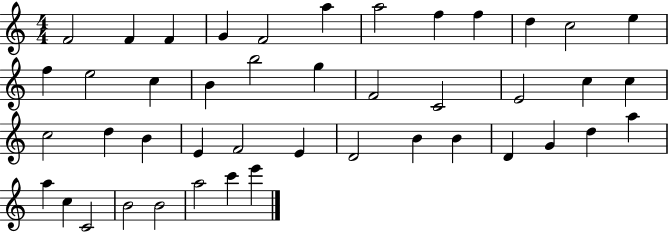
{
  \clef treble
  \numericTimeSignature
  \time 4/4
  \key c \major
  f'2 f'4 f'4 | g'4 f'2 a''4 | a''2 f''4 f''4 | d''4 c''2 e''4 | \break f''4 e''2 c''4 | b'4 b''2 g''4 | f'2 c'2 | e'2 c''4 c''4 | \break c''2 d''4 b'4 | e'4 f'2 e'4 | d'2 b'4 b'4 | d'4 g'4 d''4 a''4 | \break a''4 c''4 c'2 | b'2 b'2 | a''2 c'''4 e'''4 | \bar "|."
}